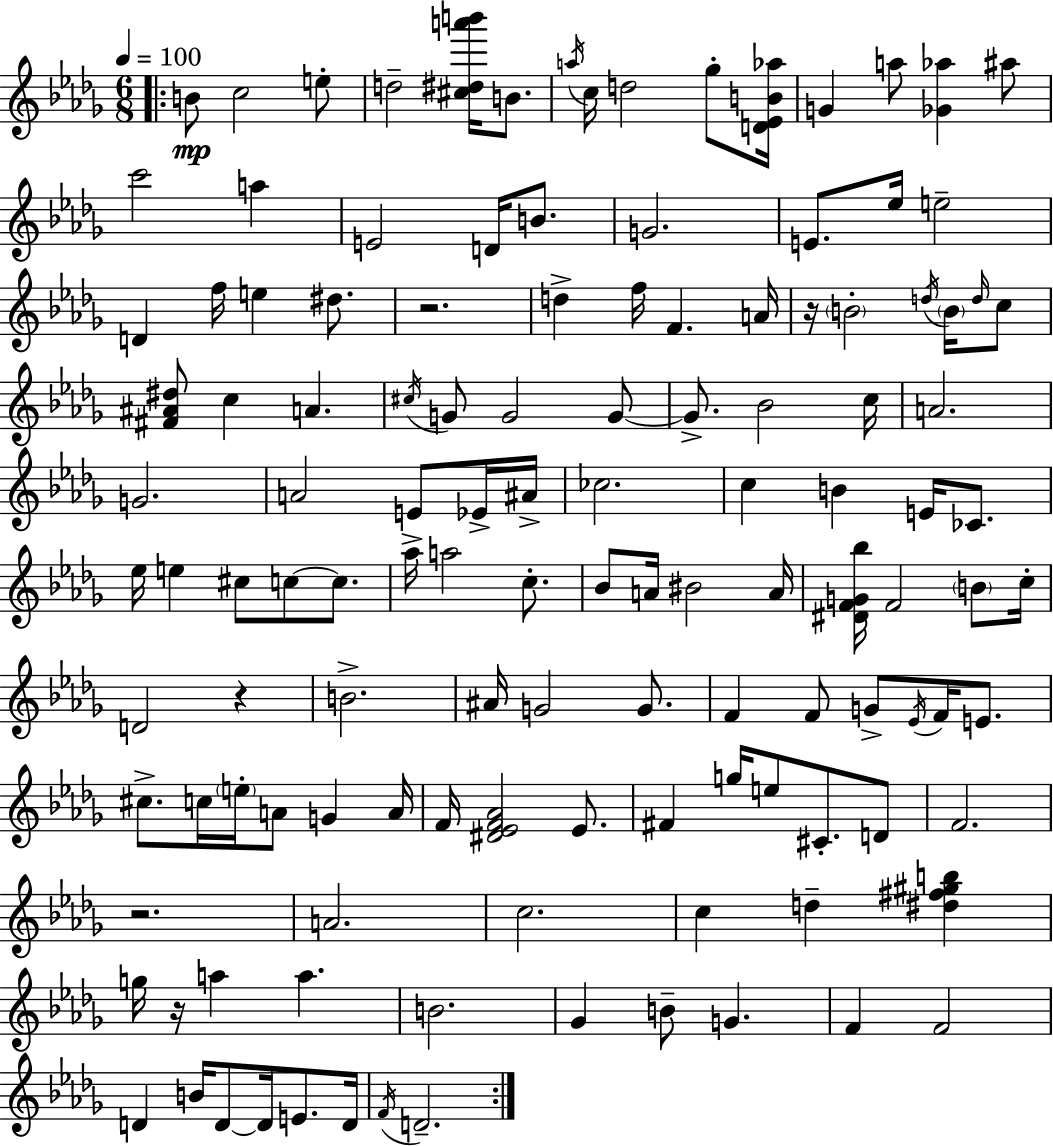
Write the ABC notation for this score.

X:1
T:
M:6/8
L:1/8
Q:1/4=100
K:Bbm
|: !mp!=B c4 .=e | !tenuto!=d4 [^c^d=a'=b']/2 =B3/2 | {/=a/2} c/2 =d4 .g [=DE=B_a]/2 | =G2 =a [_G_a]2 ^a |
c'4 =a2 | =E4 =D/2 =B3/2 | =G6 | =E3/2 _e/2 !tenuto!=e4 |
=D2 f/2 =e2 ^d3/2 | z6 | !accent!=d2 f/2 F3 =A/2 | z/2 .=B4 {/=d/2} =B/2 {=d/2} c |
[^F^A^d] c2 =A3 | {/^c/2} =G =G4 =G- | !accent!=G3/2 B4 c/2 | =A6 |
=G6 | =A4 =E !accent!_E/2 !accent!^A/2 | _c6 | c2 =B2 =E/2 _C3/2 |
e/2 =e2 ^c =c- =c3/2 | !accent!a/2 =a4 .c3/2 | B =A/2 ^B4 =A/2 | [^DF=Gb]/2 F4 =B .c/2 |
=D4 z2 | !accent!=B6 | ^A/2 =G4 =G3/2 | F2 F !accent!=G {/E/2} F/2 =E3/2 |
!accent!^c3/2 =c/2 .=e/2 =A =G2 =A/2 | F/2 [^DEFA]4 E3/2 | ^F2 =g/2 =e .^C3/2 =D | F6 |
z6 | =A6 | c6 | c2 !tenuto!=d2 [^d^f^g=b]2 |
=g/2 z/2 =a2 =a3 | =B6 | G2 !tenuto!=B =G3 | F2 F4 |
=D2 =B/2 =D- =D/2 =E3/2 =D/2 | {/F/2} !tenuto!=D6 :|